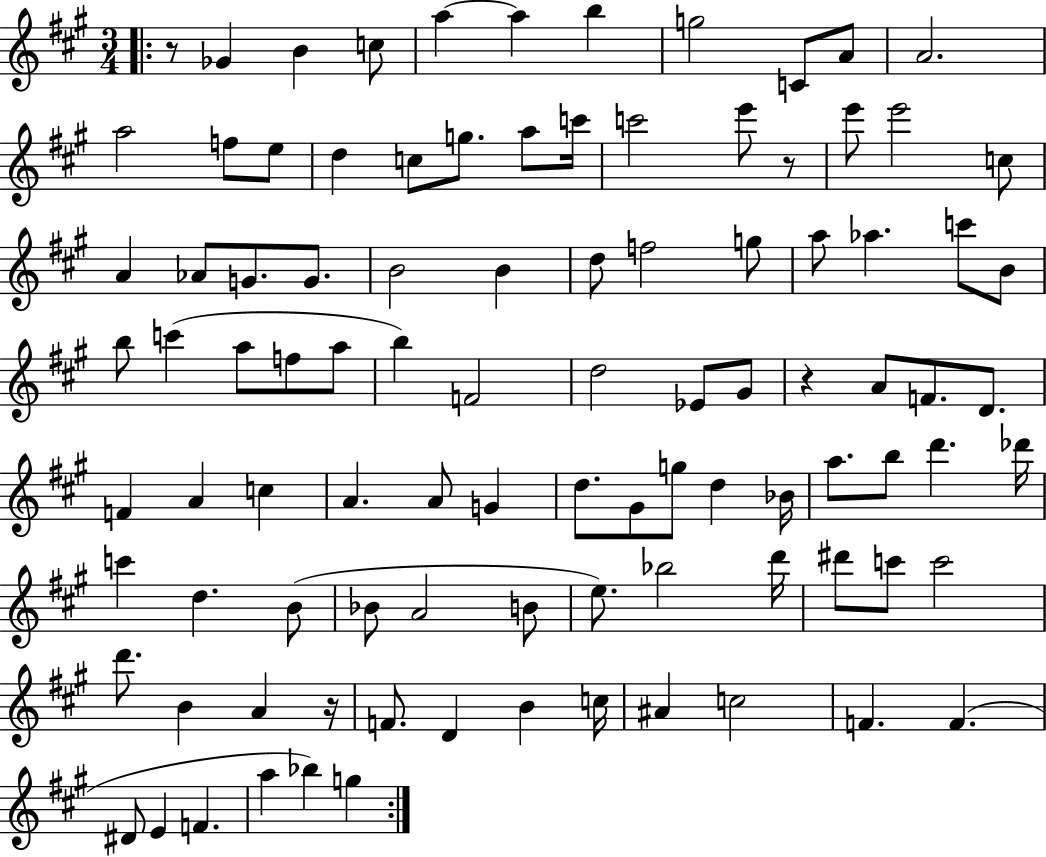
{
  \clef treble
  \numericTimeSignature
  \time 3/4
  \key a \major
  \repeat volta 2 { \bar ".|:" r8 ges'4 b'4 c''8 | a''4~ a''4 b''4 | g''2 c'8 a'8 | a'2. | \break a''2 f''8 e''8 | d''4 c''8 g''8. a''8 c'''16 | c'''2 e'''8 r8 | e'''8 e'''2 c''8 | \break a'4 aes'8 g'8. g'8. | b'2 b'4 | d''8 f''2 g''8 | a''8 aes''4. c'''8 b'8 | \break b''8 c'''4( a''8 f''8 a''8 | b''4) f'2 | d''2 ees'8 gis'8 | r4 a'8 f'8. d'8. | \break f'4 a'4 c''4 | a'4. a'8 g'4 | d''8. gis'8 g''8 d''4 bes'16 | a''8. b''8 d'''4. des'''16 | \break c'''4 d''4. b'8( | bes'8 a'2 b'8 | e''8.) bes''2 d'''16 | dis'''8 c'''8 c'''2 | \break d'''8. b'4 a'4 r16 | f'8. d'4 b'4 c''16 | ais'4 c''2 | f'4. f'4.( | \break dis'8 e'4 f'4. | a''4 bes''4) g''4 | }
}